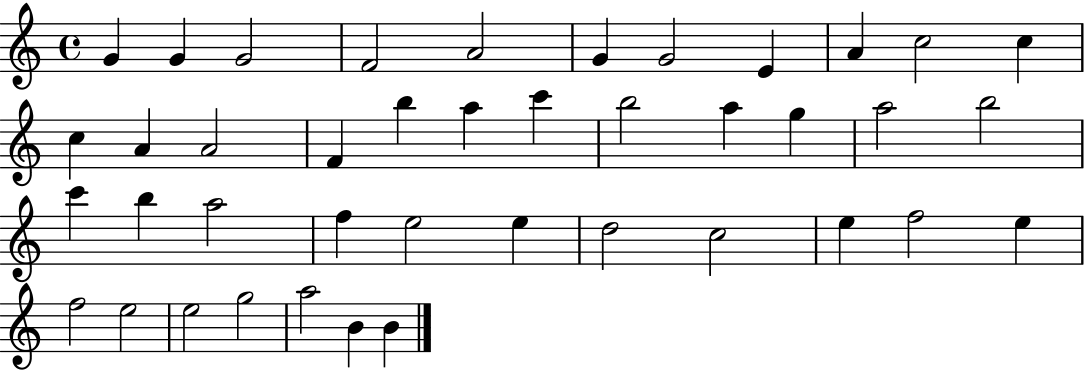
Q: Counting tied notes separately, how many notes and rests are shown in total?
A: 41